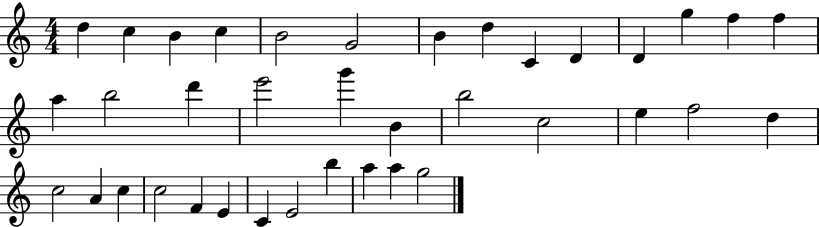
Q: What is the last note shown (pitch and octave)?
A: G5